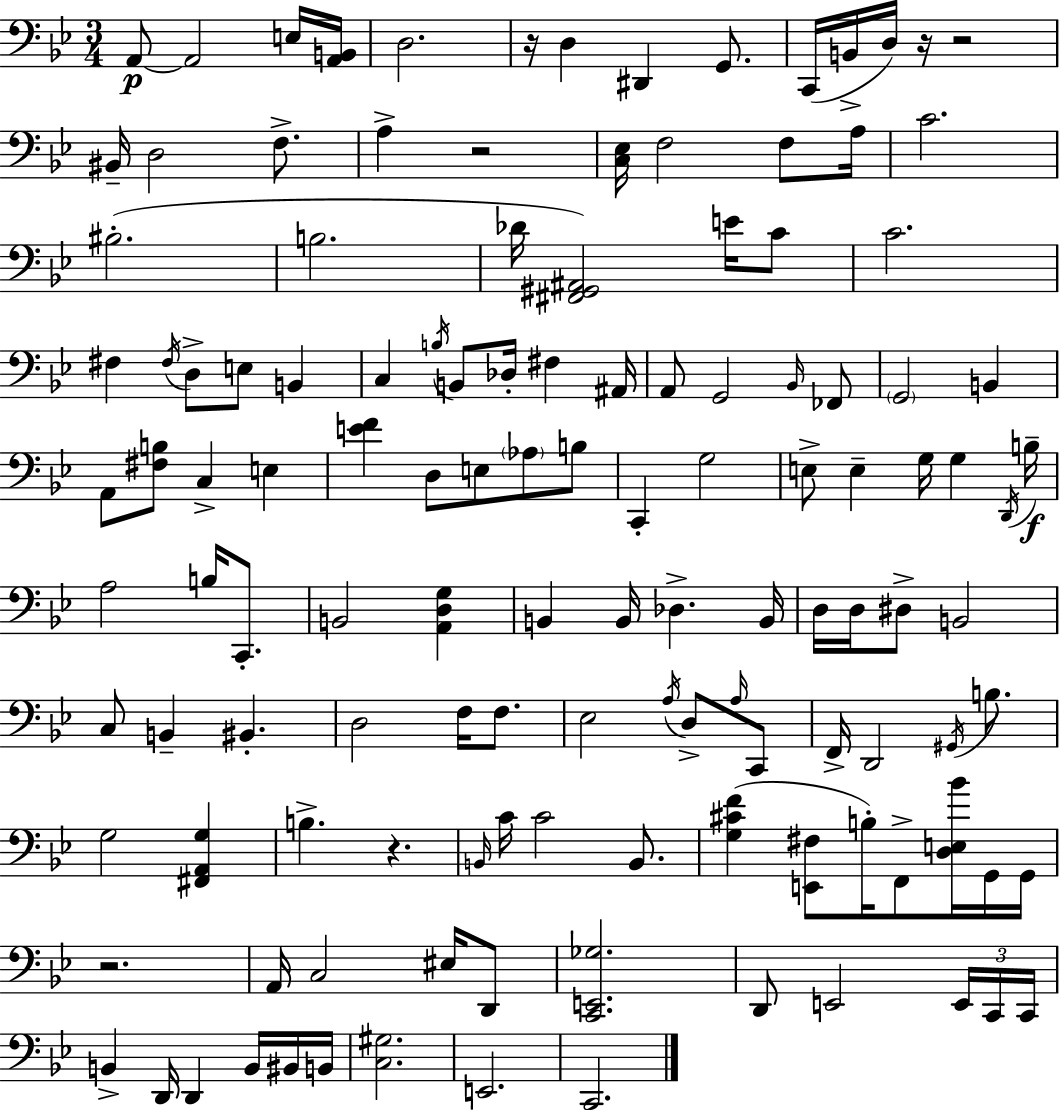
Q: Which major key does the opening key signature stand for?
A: Bb major